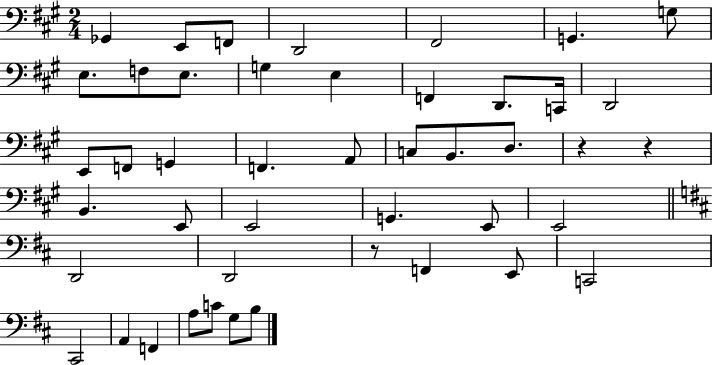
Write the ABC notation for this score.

X:1
T:
M:2/4
L:1/8
K:A clef=bass
_G,,2 E,, =F,, | D,,4 | F,,4 | =G,,3 =G, |
E,3/2 =F, E,3/2 | =G,2 E,2 | =F,,2 D,,3/2 =C,,/2 | D,,4 |
E,, =F,, =G,,2 | =F,,3 A,, | =C, B,,3/2 D,3/2 | z2 z2 |
B,,3 E,, | E,,4 | =G,,3 E,, | E,,4 ||
K:D clef=bass
D,,4 | D,,4 | z =F,,2 E,, | =C,,4 |
C,,4 | A,,2 =F,,2 | A, =C G, B, |]